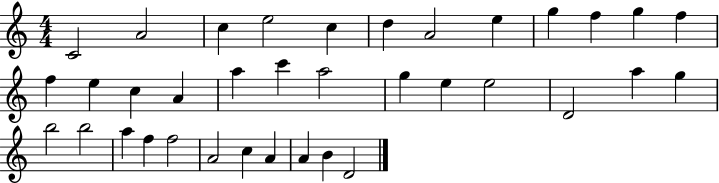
C4/h A4/h C5/q E5/h C5/q D5/q A4/h E5/q G5/q F5/q G5/q F5/q F5/q E5/q C5/q A4/q A5/q C6/q A5/h G5/q E5/q E5/h D4/h A5/q G5/q B5/h B5/h A5/q F5/q F5/h A4/h C5/q A4/q A4/q B4/q D4/h